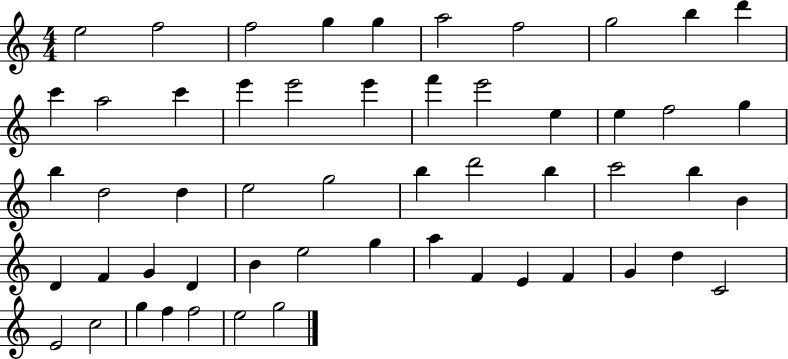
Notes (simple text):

E5/h F5/h F5/h G5/q G5/q A5/h F5/h G5/h B5/q D6/q C6/q A5/h C6/q E6/q E6/h E6/q F6/q E6/h E5/q E5/q F5/h G5/q B5/q D5/h D5/q E5/h G5/h B5/q D6/h B5/q C6/h B5/q B4/q D4/q F4/q G4/q D4/q B4/q E5/h G5/q A5/q F4/q E4/q F4/q G4/q D5/q C4/h E4/h C5/h G5/q F5/q F5/h E5/h G5/h